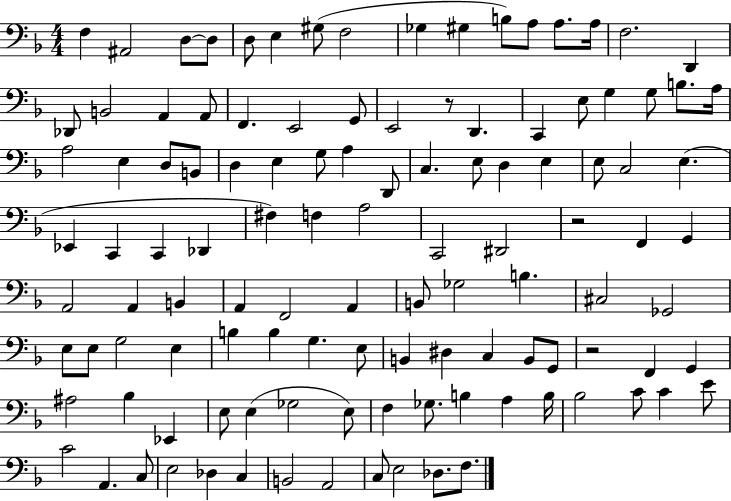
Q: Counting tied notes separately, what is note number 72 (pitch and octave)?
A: G3